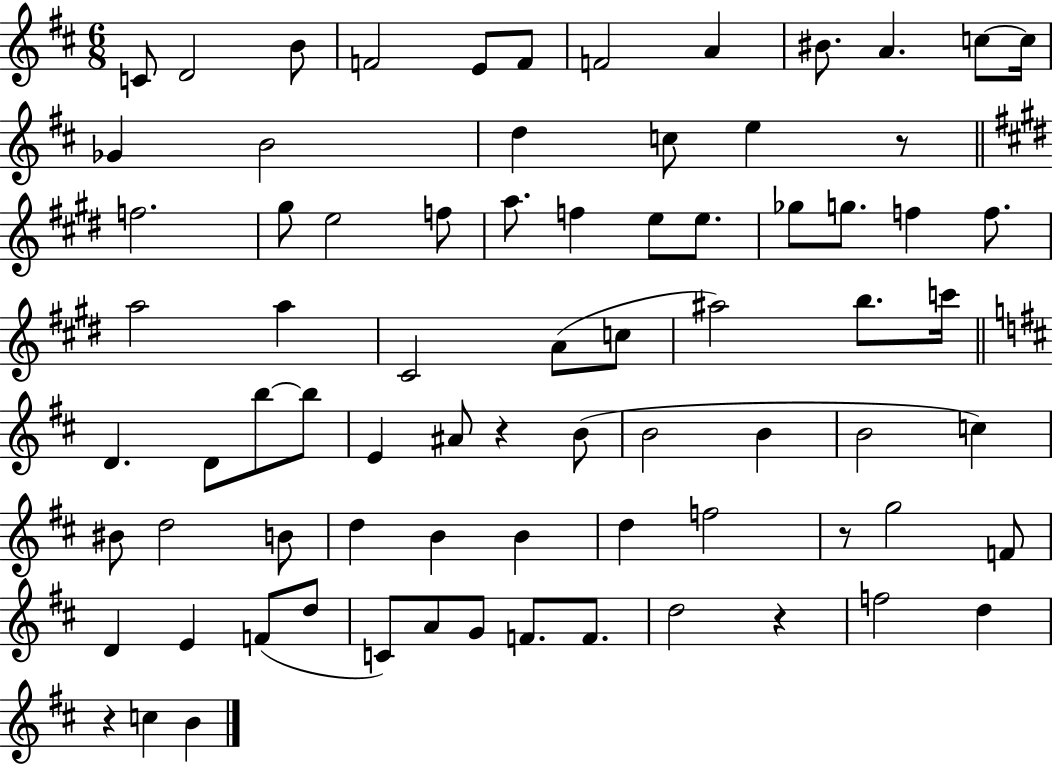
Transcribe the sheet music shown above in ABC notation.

X:1
T:
M:6/8
L:1/8
K:D
=C D4 B | =F4 E =F | =F4 A2 | ^B3/2 A3 =c- =c/2 |
_G2 B4 | d2 =c e2 z ||
K:E
=f6 | g e4 =f | a3/2 =f2 e e3/2 | _g =g3/2 =f2 =f3/2 |
a4 a2 | C4 (A =c | ^a4) b3/2 =c'/2 ||
K:Bm
D3 D b- b | E2 ^A z2 (B | B4 B2 | B4 =c2) |
^B d4 =B | d2 B2 B2 | d2 =f4 | z g4 =F |
D2 E2 (=F d | =C) A G =F3/2 =F3/2 | d4 z2 | =f4 d2 |
z2 =c2 B2 |]